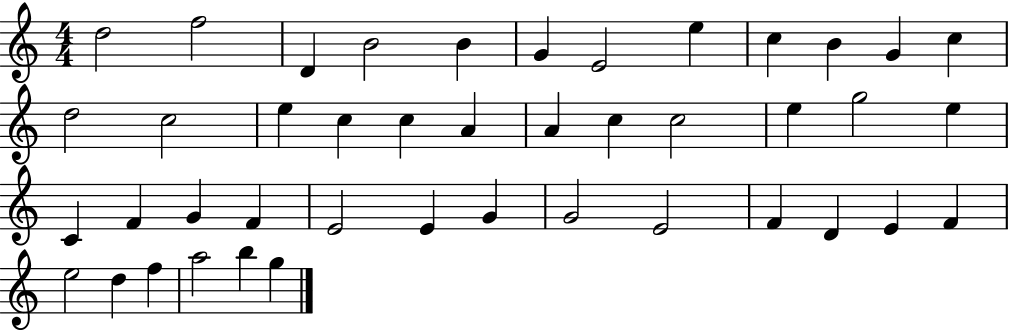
D5/h F5/h D4/q B4/h B4/q G4/q E4/h E5/q C5/q B4/q G4/q C5/q D5/h C5/h E5/q C5/q C5/q A4/q A4/q C5/q C5/h E5/q G5/h E5/q C4/q F4/q G4/q F4/q E4/h E4/q G4/q G4/h E4/h F4/q D4/q E4/q F4/q E5/h D5/q F5/q A5/h B5/q G5/q